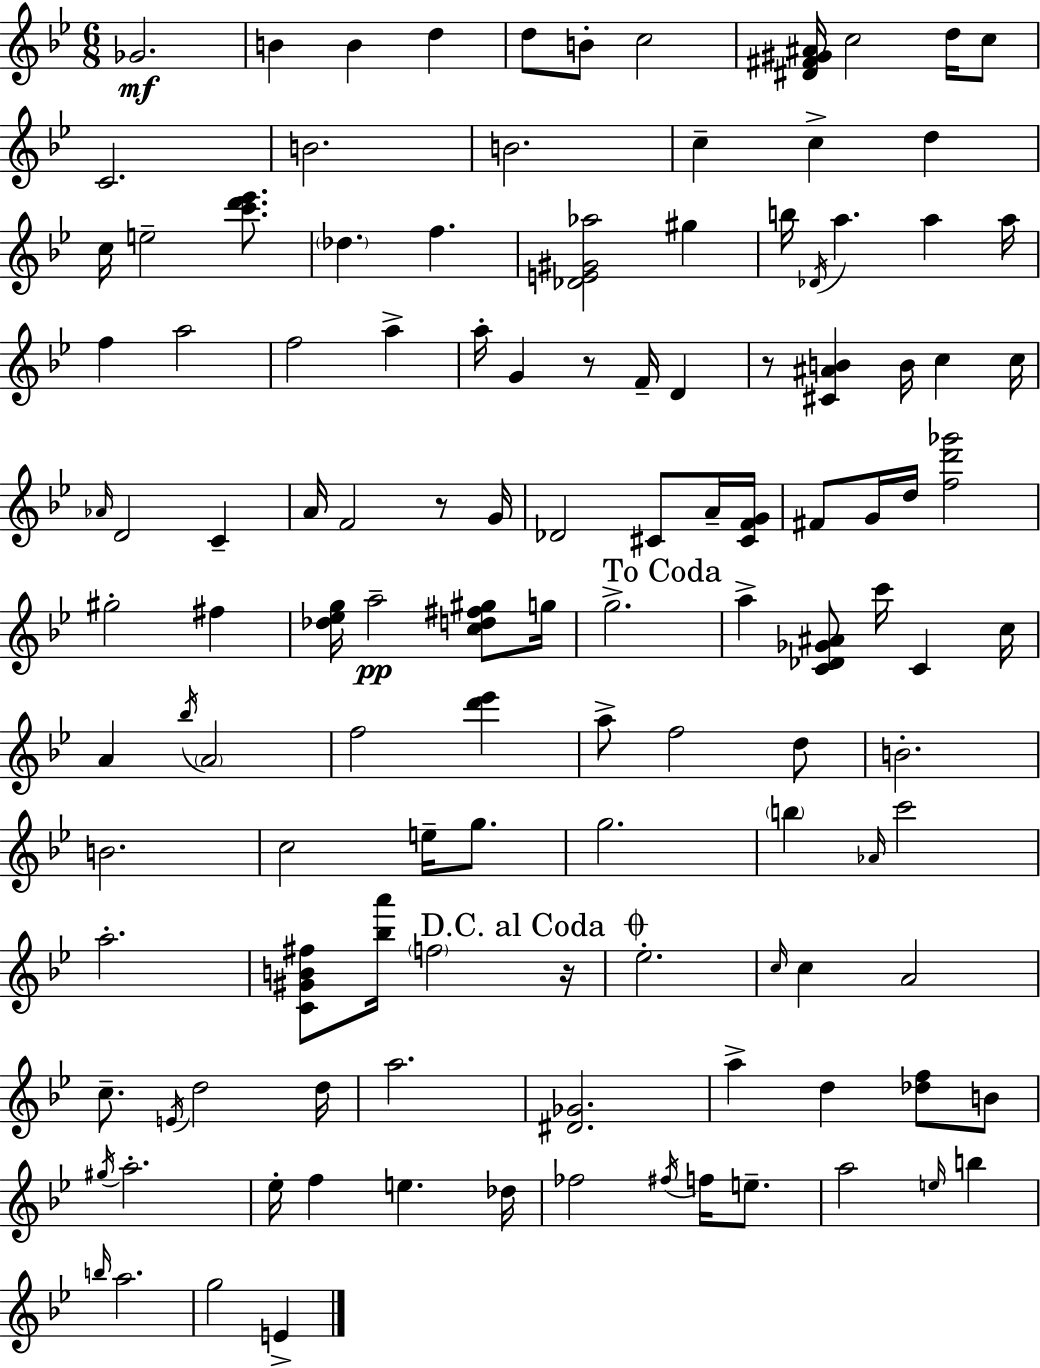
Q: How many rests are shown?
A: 4